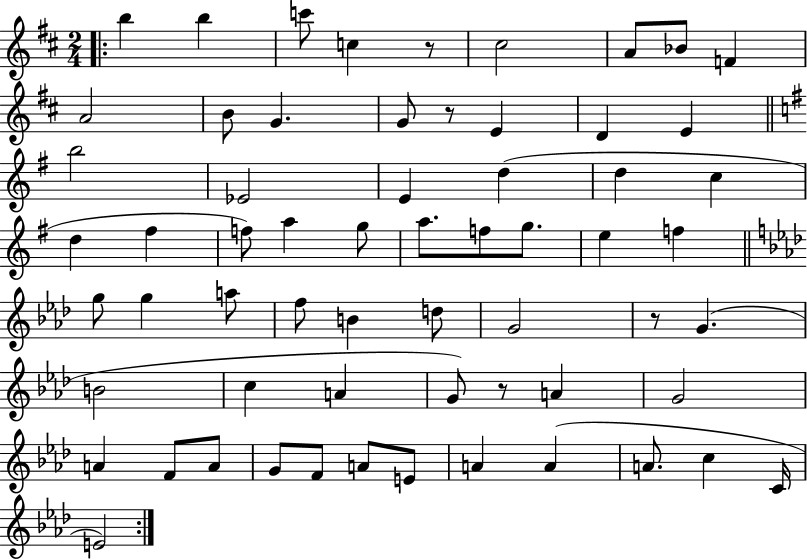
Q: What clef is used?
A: treble